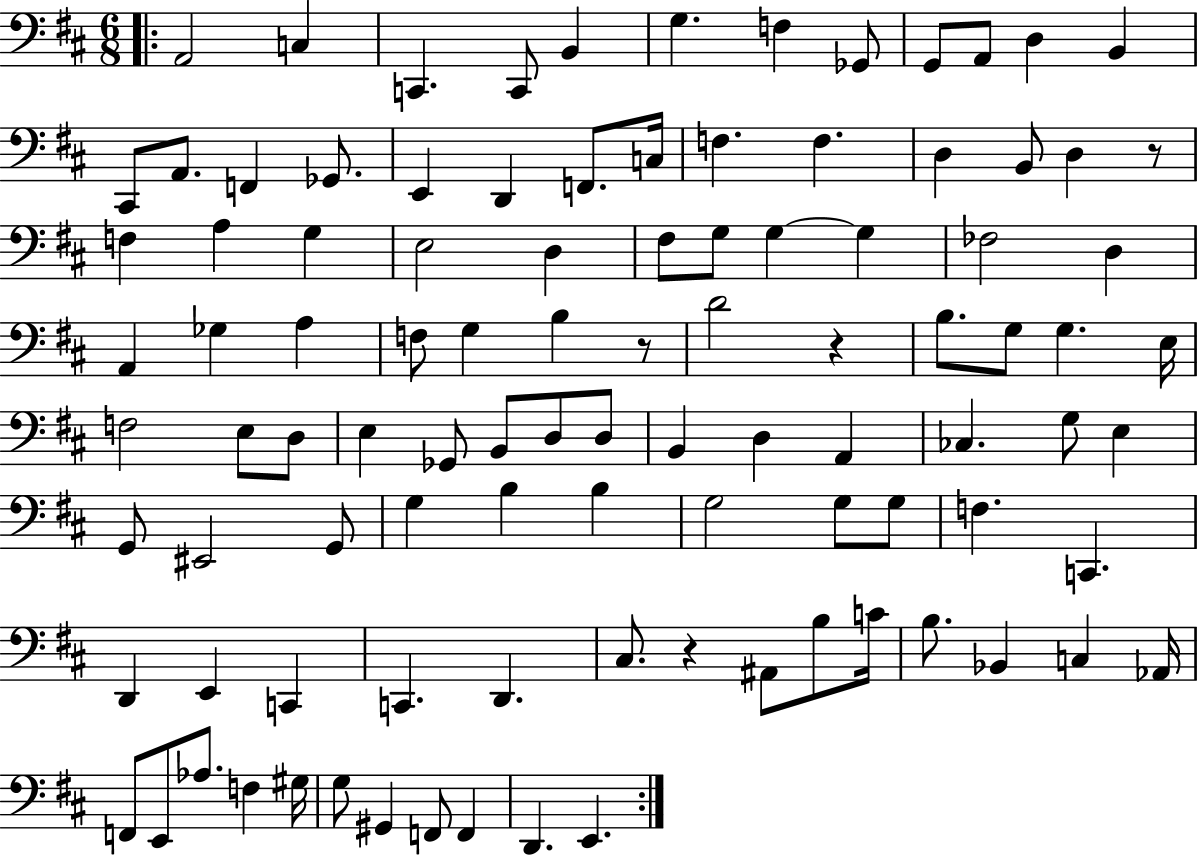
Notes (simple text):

A2/h C3/q C2/q. C2/e B2/q G3/q. F3/q Gb2/e G2/e A2/e D3/q B2/q C#2/e A2/e. F2/q Gb2/e. E2/q D2/q F2/e. C3/s F3/q. F3/q. D3/q B2/e D3/q R/e F3/q A3/q G3/q E3/h D3/q F#3/e G3/e G3/q G3/q Fb3/h D3/q A2/q Gb3/q A3/q F3/e G3/q B3/q R/e D4/h R/q B3/e. G3/e G3/q. E3/s F3/h E3/e D3/e E3/q Gb2/e B2/e D3/e D3/e B2/q D3/q A2/q Cb3/q. G3/e E3/q G2/e E#2/h G2/e G3/q B3/q B3/q G3/h G3/e G3/e F3/q. C2/q. D2/q E2/q C2/q C2/q. D2/q. C#3/e. R/q A#2/e B3/e C4/s B3/e. Bb2/q C3/q Ab2/s F2/e E2/e Ab3/e. F3/q G#3/s G3/e G#2/q F2/e F2/q D2/q. E2/q.